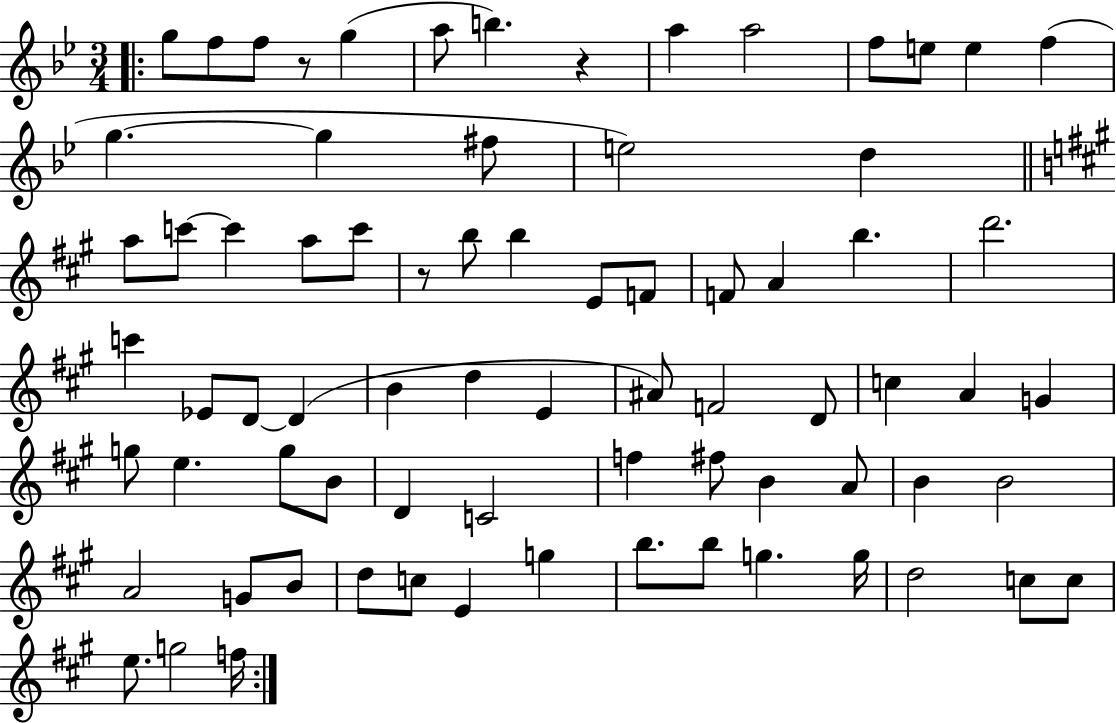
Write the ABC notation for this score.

X:1
T:
M:3/4
L:1/8
K:Bb
|: g f f z (g2 | a =b3) z2 | a2 a4 | f =e =e2 (f2 |
g3- g2 ^f | =e4) d2 ||
K:A
a =c'- =c'2 a =c' | z b b2 E =F | =F A2 b3 | d'6 |
=c'2 _E D- (D2 | B2 d2 E2 | ^A) =F4 D | =c2 A2 =G2 |
=g e3 =g B | D2 =C4 | =f2 ^f B2 A | B2 B4 |
A4 =G B | d =c E2 =g2 | b3/2 b =g3 =g/2 | d4 =c =c |
e3/2 =g4 =f/2 :|